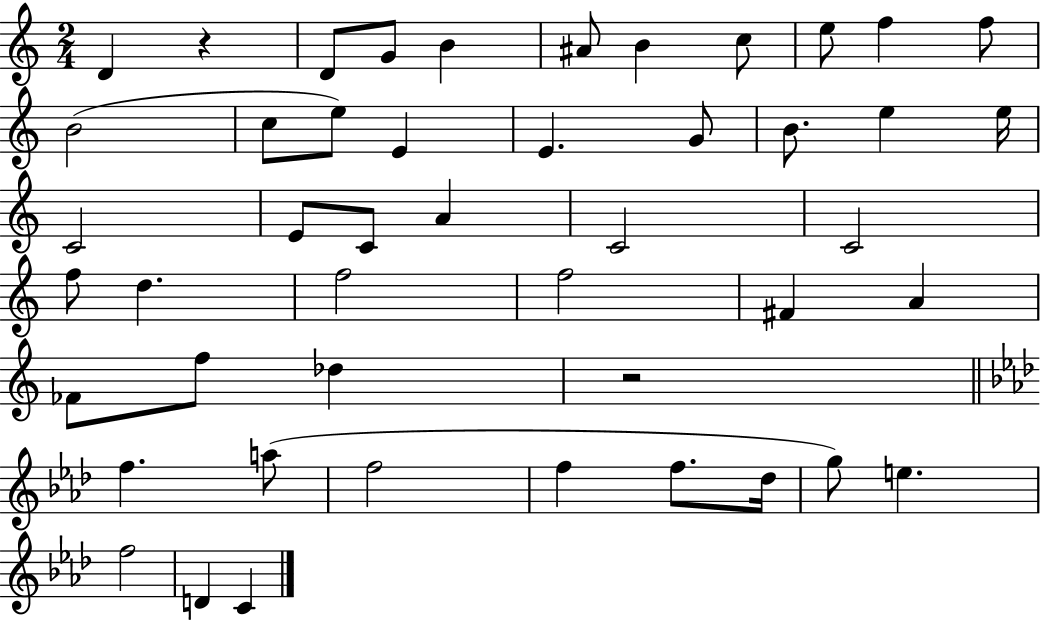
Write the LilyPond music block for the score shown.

{
  \clef treble
  \numericTimeSignature
  \time 2/4
  \key c \major
  d'4 r4 | d'8 g'8 b'4 | ais'8 b'4 c''8 | e''8 f''4 f''8 | \break b'2( | c''8 e''8) e'4 | e'4. g'8 | b'8. e''4 e''16 | \break c'2 | e'8 c'8 a'4 | c'2 | c'2 | \break f''8 d''4. | f''2 | f''2 | fis'4 a'4 | \break fes'8 f''8 des''4 | r2 | \bar "||" \break \key f \minor f''4. a''8( | f''2 | f''4 f''8. des''16 | g''8) e''4. | \break f''2 | d'4 c'4 | \bar "|."
}